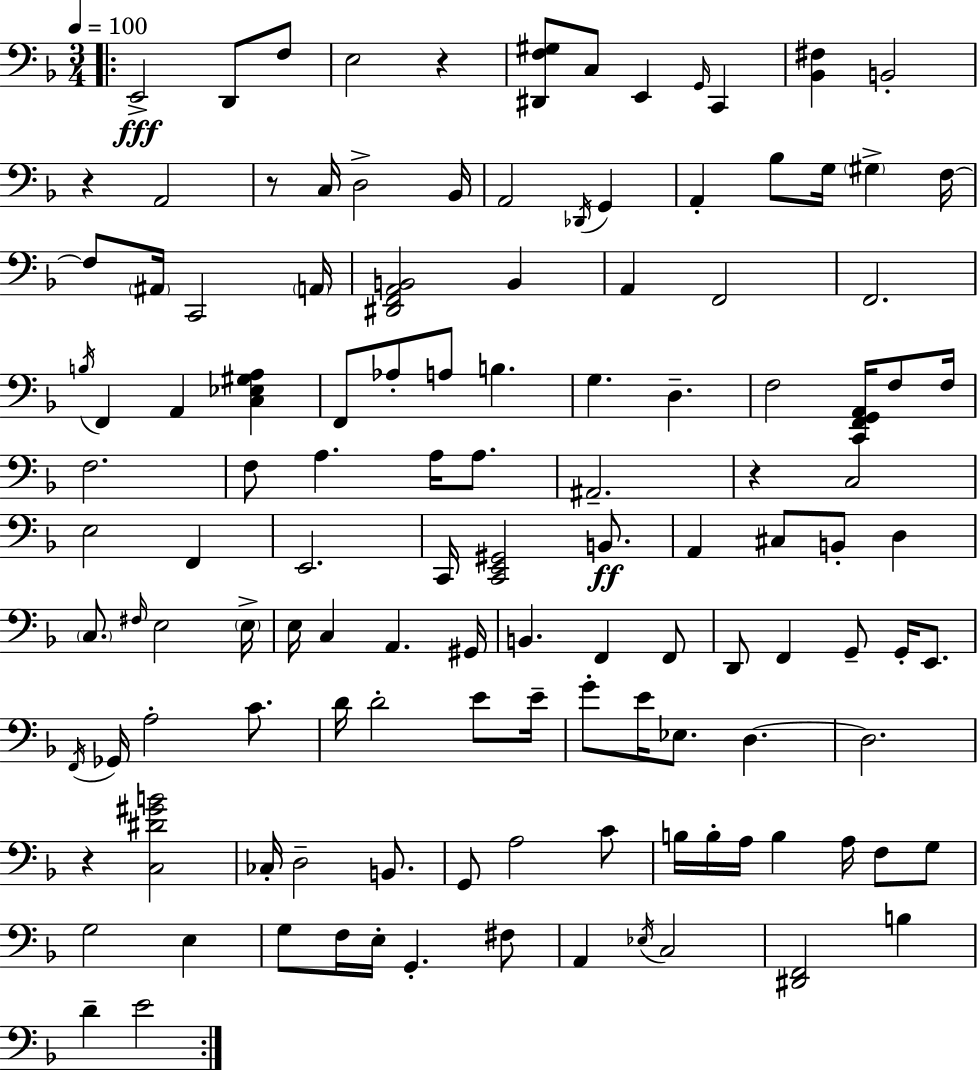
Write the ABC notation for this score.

X:1
T:
M:3/4
L:1/8
Q:1/4=100
K:Dm clef=bass
|: !fff!!accent!E,,4 D,, F, | E,4 z2 | [^D,,F,^G,] C, E,,2 {=G,,/2} C,,2 | [B,,^F,]2 .=B,,4 |
z2 A,,4 | z C,/2 !accent!D,4 B,,/2 | A,,4 {/_D,,/2} G,,2 | .A,,2 B, G,/2 !accent!^G,2 F,/2- |
F, ^A,,/2 C,,4 =A,,/2 | [^D,,F,,A,,=B,,]4 =B,,2 | A,,2 F,,4 | F,,6 |
{/=B,/2} F,,2 A,,2 [C,_E,^G,A,]2 | F,, ._A, =A, =B,3 | G,3 !tenuto!D,3 | F,4 [C,,F,,G,,A,,]/2 F, F,/2 |
F,6 | F, A,3 A,/2 A,3/2 | !tenuto!^A,,6 | z2 C,4 |
E,4 F,,2 | E,,6 | C,,/2 [C,,E,,^G,,]4 !ff!=B,,3/2 | A,,2 ^C, .=B,, D,2 |
C,3/2 {^F,/2} E,4 !accent!E,/2 | E,/2 C,2 A,,3 ^G,,/2 | =B,,3 F,,2 F,, | D,, F,,2 !tenuto!G,, .G,,/2 E,,3/2 |
{/F,,/2} _G,,/2 .A,4 C3/2 | D/2 .D4 E !tenuto!E/2 | .G E/2 _E,3/2 D,3- | D,6 |
z2 [C,^D^G=B]4 | ._C,/2 !tenuto!D,4 =B,,3/2 | G,, A,4 C | =B,/2 .=B,/2 A,/2 =B,2 A,/2 F, G, |
G,4 E,2 | G, F,/2 .E,/2 .G,,3 ^F, | A,,2 {/_E,/2} C,4 | [^D,,F,,]4 =B,2 |
!tenuto!D2 E4 :|